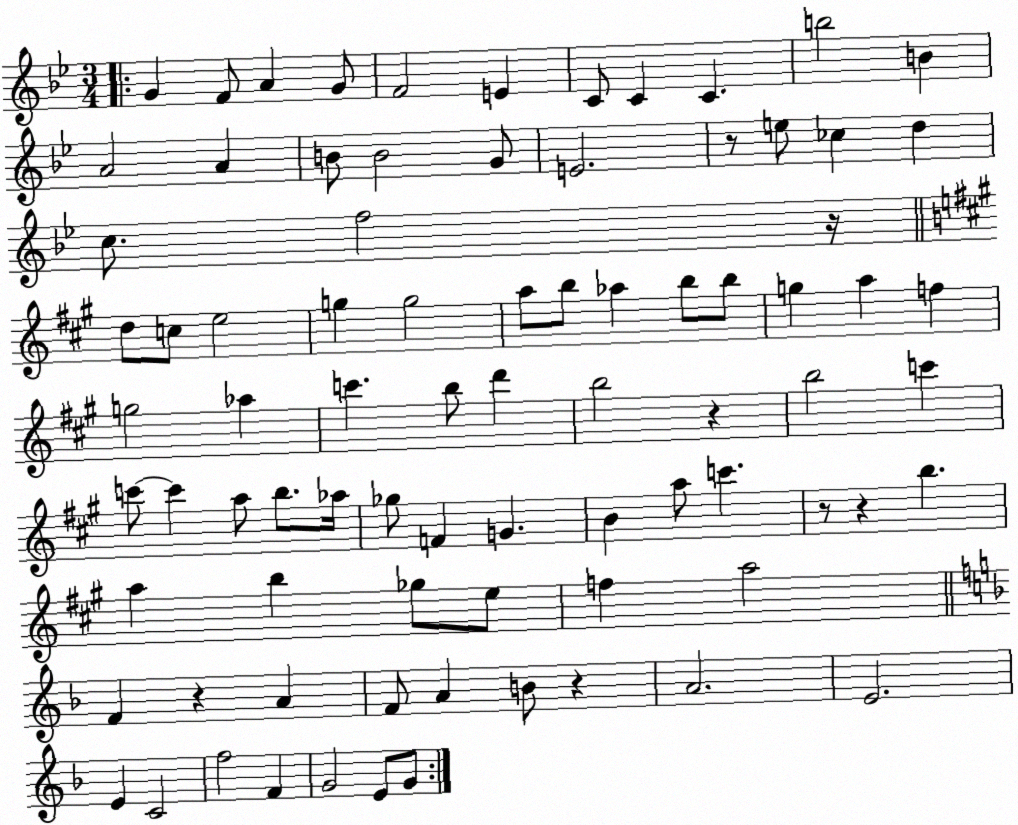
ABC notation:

X:1
T:
M:3/4
L:1/8
K:Bb
|: G2 F A2 G | F4 =E2 | C C2 C3 | =b4 =B2 |
A4 A2 | =B =B4 G | =E6 | z =e _c2 d2 |
c3/2 f4 z/2 ||
K:A
d =c e4 | =g2 =g4 | a b _a2 b b | =g2 a2 =f2 |
=g4 _a2 | =c'3 b d'2 | b4 z2 | b4 =c'2 |
=c'- =c'2 a b3/2 _a/2 | _g =F2 =G3 | B2 a =c'3 | z z2 b3 |
a2 b2 _g e | =f2 a4 ||
K:F
F2 z2 A2 | F A2 =B z2 | A6 | E6 |
E2 C4 | f4 F2 | G4 E G :|